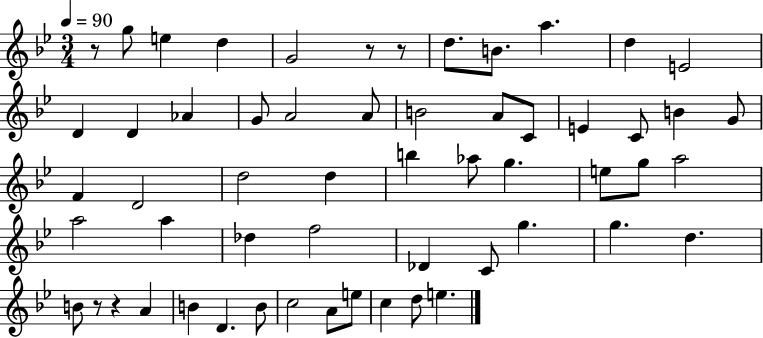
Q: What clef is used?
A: treble